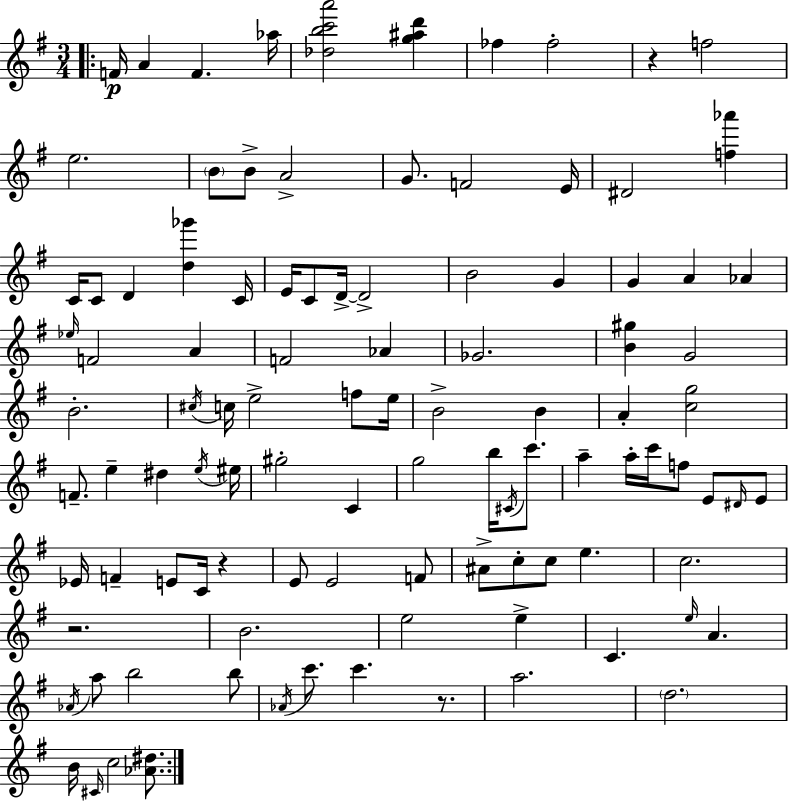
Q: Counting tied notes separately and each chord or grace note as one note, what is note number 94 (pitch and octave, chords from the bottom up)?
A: A5